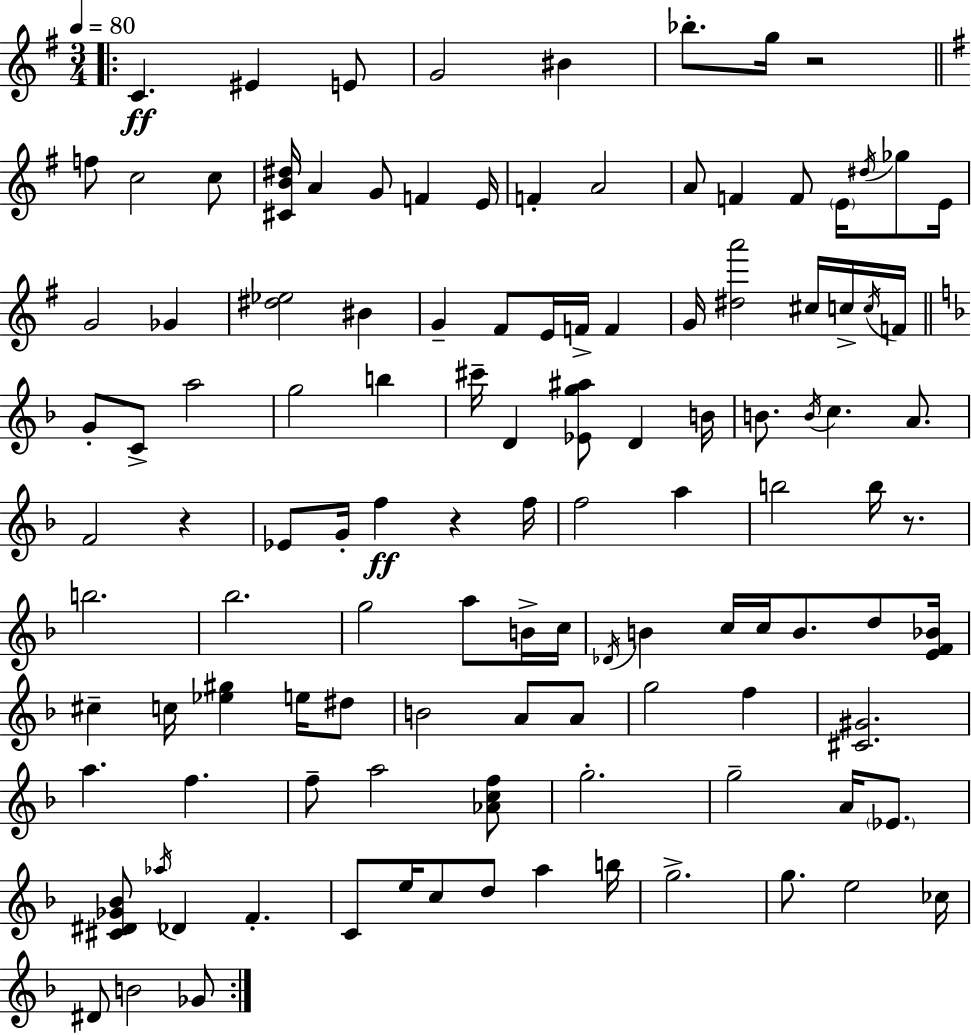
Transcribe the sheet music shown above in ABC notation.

X:1
T:
M:3/4
L:1/8
Q:1/4=80
K:G
|: !ff!C3 ^E2 =E | G4 ^B2 | ._b3/2 g/2 z4 ||
K:Em
=f c4 c | [^CB^d]/2 A2 G =F2 E/2 | .=F2 A4 | A =F2 =F E/2 {/^d/2} _g E/2 |
G4 _G2 | [^d_e]4 ^B2 | !tenuto!G2 F E/2 !accent!=F/2 =F2 | G/2 [^da']4 ^c/2 !accent!=c/2 {/=c/2} =F/2 ||
K:Dm
.G !accent!C a4 | g4 =b2 | !tenuto!^c'/2 D2 [_Eg^a] D2 =B/2 | =B3/2 {/=B/2} c3 A3/2 |
F4 z2 | _E .G/2 !ff!f2 z2 f/2 | f4 a2 | =b4 =b/2 z3/2 |
=b6 | b6 | g4 a !accent!=B/2 c/2 | {/_D/2} =B2 c/2 c/2 =B3/2 =d [EF_B]/2 |
!tenuto!^c2 =c/2 [_e^g]2 =e/2 ^d | =B4 A A | g4 f2 | [^C^G]6 |
a3 f3 | !tenuto!f a4 [_Acf] | .g6 | !tenuto!g4 A/2 _E3/2 |
[^C^D_GB] {/_a/2} _D2 .F3 | C e/2 c d a2 =b/2 | !accent!g6 | g3/2 e4 _c/2 |
^D =B4 _G :|